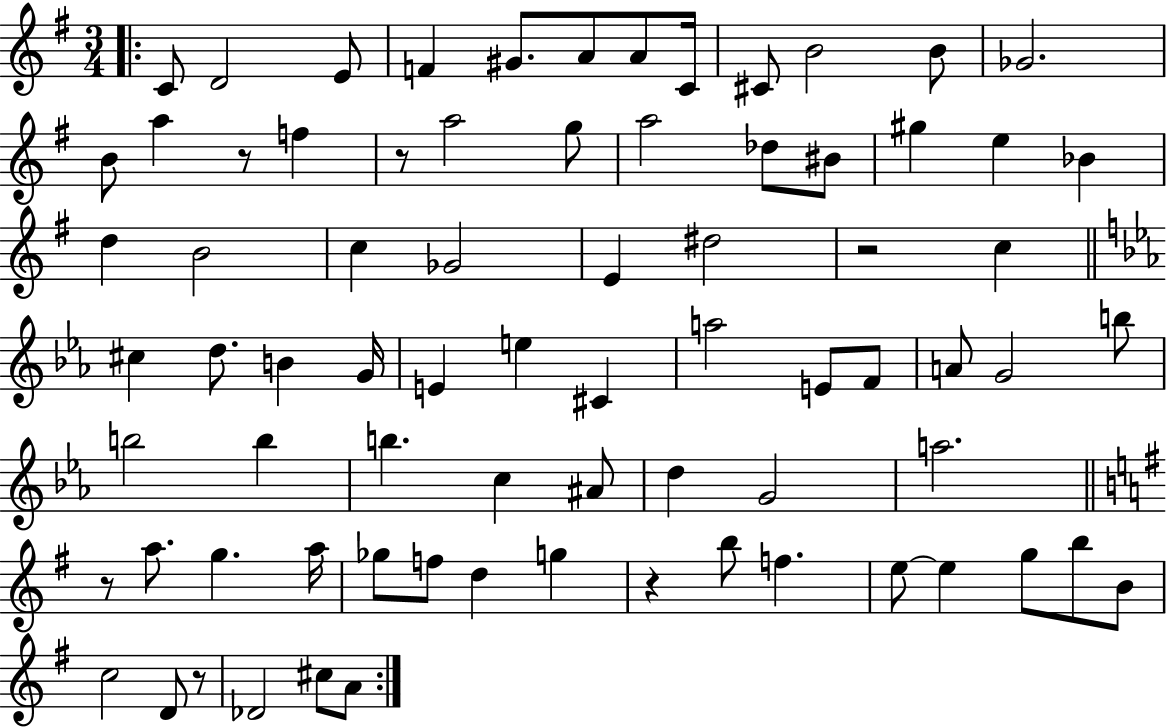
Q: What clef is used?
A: treble